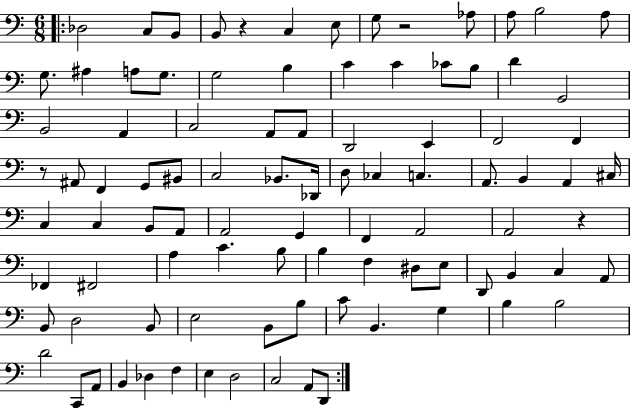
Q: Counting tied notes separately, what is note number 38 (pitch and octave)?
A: Bb2